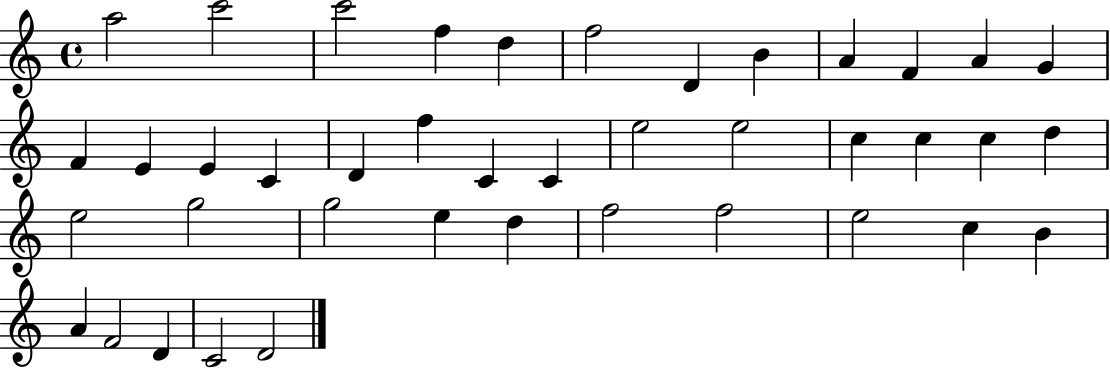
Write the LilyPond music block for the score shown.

{
  \clef treble
  \time 4/4
  \defaultTimeSignature
  \key c \major
  a''2 c'''2 | c'''2 f''4 d''4 | f''2 d'4 b'4 | a'4 f'4 a'4 g'4 | \break f'4 e'4 e'4 c'4 | d'4 f''4 c'4 c'4 | e''2 e''2 | c''4 c''4 c''4 d''4 | \break e''2 g''2 | g''2 e''4 d''4 | f''2 f''2 | e''2 c''4 b'4 | \break a'4 f'2 d'4 | c'2 d'2 | \bar "|."
}